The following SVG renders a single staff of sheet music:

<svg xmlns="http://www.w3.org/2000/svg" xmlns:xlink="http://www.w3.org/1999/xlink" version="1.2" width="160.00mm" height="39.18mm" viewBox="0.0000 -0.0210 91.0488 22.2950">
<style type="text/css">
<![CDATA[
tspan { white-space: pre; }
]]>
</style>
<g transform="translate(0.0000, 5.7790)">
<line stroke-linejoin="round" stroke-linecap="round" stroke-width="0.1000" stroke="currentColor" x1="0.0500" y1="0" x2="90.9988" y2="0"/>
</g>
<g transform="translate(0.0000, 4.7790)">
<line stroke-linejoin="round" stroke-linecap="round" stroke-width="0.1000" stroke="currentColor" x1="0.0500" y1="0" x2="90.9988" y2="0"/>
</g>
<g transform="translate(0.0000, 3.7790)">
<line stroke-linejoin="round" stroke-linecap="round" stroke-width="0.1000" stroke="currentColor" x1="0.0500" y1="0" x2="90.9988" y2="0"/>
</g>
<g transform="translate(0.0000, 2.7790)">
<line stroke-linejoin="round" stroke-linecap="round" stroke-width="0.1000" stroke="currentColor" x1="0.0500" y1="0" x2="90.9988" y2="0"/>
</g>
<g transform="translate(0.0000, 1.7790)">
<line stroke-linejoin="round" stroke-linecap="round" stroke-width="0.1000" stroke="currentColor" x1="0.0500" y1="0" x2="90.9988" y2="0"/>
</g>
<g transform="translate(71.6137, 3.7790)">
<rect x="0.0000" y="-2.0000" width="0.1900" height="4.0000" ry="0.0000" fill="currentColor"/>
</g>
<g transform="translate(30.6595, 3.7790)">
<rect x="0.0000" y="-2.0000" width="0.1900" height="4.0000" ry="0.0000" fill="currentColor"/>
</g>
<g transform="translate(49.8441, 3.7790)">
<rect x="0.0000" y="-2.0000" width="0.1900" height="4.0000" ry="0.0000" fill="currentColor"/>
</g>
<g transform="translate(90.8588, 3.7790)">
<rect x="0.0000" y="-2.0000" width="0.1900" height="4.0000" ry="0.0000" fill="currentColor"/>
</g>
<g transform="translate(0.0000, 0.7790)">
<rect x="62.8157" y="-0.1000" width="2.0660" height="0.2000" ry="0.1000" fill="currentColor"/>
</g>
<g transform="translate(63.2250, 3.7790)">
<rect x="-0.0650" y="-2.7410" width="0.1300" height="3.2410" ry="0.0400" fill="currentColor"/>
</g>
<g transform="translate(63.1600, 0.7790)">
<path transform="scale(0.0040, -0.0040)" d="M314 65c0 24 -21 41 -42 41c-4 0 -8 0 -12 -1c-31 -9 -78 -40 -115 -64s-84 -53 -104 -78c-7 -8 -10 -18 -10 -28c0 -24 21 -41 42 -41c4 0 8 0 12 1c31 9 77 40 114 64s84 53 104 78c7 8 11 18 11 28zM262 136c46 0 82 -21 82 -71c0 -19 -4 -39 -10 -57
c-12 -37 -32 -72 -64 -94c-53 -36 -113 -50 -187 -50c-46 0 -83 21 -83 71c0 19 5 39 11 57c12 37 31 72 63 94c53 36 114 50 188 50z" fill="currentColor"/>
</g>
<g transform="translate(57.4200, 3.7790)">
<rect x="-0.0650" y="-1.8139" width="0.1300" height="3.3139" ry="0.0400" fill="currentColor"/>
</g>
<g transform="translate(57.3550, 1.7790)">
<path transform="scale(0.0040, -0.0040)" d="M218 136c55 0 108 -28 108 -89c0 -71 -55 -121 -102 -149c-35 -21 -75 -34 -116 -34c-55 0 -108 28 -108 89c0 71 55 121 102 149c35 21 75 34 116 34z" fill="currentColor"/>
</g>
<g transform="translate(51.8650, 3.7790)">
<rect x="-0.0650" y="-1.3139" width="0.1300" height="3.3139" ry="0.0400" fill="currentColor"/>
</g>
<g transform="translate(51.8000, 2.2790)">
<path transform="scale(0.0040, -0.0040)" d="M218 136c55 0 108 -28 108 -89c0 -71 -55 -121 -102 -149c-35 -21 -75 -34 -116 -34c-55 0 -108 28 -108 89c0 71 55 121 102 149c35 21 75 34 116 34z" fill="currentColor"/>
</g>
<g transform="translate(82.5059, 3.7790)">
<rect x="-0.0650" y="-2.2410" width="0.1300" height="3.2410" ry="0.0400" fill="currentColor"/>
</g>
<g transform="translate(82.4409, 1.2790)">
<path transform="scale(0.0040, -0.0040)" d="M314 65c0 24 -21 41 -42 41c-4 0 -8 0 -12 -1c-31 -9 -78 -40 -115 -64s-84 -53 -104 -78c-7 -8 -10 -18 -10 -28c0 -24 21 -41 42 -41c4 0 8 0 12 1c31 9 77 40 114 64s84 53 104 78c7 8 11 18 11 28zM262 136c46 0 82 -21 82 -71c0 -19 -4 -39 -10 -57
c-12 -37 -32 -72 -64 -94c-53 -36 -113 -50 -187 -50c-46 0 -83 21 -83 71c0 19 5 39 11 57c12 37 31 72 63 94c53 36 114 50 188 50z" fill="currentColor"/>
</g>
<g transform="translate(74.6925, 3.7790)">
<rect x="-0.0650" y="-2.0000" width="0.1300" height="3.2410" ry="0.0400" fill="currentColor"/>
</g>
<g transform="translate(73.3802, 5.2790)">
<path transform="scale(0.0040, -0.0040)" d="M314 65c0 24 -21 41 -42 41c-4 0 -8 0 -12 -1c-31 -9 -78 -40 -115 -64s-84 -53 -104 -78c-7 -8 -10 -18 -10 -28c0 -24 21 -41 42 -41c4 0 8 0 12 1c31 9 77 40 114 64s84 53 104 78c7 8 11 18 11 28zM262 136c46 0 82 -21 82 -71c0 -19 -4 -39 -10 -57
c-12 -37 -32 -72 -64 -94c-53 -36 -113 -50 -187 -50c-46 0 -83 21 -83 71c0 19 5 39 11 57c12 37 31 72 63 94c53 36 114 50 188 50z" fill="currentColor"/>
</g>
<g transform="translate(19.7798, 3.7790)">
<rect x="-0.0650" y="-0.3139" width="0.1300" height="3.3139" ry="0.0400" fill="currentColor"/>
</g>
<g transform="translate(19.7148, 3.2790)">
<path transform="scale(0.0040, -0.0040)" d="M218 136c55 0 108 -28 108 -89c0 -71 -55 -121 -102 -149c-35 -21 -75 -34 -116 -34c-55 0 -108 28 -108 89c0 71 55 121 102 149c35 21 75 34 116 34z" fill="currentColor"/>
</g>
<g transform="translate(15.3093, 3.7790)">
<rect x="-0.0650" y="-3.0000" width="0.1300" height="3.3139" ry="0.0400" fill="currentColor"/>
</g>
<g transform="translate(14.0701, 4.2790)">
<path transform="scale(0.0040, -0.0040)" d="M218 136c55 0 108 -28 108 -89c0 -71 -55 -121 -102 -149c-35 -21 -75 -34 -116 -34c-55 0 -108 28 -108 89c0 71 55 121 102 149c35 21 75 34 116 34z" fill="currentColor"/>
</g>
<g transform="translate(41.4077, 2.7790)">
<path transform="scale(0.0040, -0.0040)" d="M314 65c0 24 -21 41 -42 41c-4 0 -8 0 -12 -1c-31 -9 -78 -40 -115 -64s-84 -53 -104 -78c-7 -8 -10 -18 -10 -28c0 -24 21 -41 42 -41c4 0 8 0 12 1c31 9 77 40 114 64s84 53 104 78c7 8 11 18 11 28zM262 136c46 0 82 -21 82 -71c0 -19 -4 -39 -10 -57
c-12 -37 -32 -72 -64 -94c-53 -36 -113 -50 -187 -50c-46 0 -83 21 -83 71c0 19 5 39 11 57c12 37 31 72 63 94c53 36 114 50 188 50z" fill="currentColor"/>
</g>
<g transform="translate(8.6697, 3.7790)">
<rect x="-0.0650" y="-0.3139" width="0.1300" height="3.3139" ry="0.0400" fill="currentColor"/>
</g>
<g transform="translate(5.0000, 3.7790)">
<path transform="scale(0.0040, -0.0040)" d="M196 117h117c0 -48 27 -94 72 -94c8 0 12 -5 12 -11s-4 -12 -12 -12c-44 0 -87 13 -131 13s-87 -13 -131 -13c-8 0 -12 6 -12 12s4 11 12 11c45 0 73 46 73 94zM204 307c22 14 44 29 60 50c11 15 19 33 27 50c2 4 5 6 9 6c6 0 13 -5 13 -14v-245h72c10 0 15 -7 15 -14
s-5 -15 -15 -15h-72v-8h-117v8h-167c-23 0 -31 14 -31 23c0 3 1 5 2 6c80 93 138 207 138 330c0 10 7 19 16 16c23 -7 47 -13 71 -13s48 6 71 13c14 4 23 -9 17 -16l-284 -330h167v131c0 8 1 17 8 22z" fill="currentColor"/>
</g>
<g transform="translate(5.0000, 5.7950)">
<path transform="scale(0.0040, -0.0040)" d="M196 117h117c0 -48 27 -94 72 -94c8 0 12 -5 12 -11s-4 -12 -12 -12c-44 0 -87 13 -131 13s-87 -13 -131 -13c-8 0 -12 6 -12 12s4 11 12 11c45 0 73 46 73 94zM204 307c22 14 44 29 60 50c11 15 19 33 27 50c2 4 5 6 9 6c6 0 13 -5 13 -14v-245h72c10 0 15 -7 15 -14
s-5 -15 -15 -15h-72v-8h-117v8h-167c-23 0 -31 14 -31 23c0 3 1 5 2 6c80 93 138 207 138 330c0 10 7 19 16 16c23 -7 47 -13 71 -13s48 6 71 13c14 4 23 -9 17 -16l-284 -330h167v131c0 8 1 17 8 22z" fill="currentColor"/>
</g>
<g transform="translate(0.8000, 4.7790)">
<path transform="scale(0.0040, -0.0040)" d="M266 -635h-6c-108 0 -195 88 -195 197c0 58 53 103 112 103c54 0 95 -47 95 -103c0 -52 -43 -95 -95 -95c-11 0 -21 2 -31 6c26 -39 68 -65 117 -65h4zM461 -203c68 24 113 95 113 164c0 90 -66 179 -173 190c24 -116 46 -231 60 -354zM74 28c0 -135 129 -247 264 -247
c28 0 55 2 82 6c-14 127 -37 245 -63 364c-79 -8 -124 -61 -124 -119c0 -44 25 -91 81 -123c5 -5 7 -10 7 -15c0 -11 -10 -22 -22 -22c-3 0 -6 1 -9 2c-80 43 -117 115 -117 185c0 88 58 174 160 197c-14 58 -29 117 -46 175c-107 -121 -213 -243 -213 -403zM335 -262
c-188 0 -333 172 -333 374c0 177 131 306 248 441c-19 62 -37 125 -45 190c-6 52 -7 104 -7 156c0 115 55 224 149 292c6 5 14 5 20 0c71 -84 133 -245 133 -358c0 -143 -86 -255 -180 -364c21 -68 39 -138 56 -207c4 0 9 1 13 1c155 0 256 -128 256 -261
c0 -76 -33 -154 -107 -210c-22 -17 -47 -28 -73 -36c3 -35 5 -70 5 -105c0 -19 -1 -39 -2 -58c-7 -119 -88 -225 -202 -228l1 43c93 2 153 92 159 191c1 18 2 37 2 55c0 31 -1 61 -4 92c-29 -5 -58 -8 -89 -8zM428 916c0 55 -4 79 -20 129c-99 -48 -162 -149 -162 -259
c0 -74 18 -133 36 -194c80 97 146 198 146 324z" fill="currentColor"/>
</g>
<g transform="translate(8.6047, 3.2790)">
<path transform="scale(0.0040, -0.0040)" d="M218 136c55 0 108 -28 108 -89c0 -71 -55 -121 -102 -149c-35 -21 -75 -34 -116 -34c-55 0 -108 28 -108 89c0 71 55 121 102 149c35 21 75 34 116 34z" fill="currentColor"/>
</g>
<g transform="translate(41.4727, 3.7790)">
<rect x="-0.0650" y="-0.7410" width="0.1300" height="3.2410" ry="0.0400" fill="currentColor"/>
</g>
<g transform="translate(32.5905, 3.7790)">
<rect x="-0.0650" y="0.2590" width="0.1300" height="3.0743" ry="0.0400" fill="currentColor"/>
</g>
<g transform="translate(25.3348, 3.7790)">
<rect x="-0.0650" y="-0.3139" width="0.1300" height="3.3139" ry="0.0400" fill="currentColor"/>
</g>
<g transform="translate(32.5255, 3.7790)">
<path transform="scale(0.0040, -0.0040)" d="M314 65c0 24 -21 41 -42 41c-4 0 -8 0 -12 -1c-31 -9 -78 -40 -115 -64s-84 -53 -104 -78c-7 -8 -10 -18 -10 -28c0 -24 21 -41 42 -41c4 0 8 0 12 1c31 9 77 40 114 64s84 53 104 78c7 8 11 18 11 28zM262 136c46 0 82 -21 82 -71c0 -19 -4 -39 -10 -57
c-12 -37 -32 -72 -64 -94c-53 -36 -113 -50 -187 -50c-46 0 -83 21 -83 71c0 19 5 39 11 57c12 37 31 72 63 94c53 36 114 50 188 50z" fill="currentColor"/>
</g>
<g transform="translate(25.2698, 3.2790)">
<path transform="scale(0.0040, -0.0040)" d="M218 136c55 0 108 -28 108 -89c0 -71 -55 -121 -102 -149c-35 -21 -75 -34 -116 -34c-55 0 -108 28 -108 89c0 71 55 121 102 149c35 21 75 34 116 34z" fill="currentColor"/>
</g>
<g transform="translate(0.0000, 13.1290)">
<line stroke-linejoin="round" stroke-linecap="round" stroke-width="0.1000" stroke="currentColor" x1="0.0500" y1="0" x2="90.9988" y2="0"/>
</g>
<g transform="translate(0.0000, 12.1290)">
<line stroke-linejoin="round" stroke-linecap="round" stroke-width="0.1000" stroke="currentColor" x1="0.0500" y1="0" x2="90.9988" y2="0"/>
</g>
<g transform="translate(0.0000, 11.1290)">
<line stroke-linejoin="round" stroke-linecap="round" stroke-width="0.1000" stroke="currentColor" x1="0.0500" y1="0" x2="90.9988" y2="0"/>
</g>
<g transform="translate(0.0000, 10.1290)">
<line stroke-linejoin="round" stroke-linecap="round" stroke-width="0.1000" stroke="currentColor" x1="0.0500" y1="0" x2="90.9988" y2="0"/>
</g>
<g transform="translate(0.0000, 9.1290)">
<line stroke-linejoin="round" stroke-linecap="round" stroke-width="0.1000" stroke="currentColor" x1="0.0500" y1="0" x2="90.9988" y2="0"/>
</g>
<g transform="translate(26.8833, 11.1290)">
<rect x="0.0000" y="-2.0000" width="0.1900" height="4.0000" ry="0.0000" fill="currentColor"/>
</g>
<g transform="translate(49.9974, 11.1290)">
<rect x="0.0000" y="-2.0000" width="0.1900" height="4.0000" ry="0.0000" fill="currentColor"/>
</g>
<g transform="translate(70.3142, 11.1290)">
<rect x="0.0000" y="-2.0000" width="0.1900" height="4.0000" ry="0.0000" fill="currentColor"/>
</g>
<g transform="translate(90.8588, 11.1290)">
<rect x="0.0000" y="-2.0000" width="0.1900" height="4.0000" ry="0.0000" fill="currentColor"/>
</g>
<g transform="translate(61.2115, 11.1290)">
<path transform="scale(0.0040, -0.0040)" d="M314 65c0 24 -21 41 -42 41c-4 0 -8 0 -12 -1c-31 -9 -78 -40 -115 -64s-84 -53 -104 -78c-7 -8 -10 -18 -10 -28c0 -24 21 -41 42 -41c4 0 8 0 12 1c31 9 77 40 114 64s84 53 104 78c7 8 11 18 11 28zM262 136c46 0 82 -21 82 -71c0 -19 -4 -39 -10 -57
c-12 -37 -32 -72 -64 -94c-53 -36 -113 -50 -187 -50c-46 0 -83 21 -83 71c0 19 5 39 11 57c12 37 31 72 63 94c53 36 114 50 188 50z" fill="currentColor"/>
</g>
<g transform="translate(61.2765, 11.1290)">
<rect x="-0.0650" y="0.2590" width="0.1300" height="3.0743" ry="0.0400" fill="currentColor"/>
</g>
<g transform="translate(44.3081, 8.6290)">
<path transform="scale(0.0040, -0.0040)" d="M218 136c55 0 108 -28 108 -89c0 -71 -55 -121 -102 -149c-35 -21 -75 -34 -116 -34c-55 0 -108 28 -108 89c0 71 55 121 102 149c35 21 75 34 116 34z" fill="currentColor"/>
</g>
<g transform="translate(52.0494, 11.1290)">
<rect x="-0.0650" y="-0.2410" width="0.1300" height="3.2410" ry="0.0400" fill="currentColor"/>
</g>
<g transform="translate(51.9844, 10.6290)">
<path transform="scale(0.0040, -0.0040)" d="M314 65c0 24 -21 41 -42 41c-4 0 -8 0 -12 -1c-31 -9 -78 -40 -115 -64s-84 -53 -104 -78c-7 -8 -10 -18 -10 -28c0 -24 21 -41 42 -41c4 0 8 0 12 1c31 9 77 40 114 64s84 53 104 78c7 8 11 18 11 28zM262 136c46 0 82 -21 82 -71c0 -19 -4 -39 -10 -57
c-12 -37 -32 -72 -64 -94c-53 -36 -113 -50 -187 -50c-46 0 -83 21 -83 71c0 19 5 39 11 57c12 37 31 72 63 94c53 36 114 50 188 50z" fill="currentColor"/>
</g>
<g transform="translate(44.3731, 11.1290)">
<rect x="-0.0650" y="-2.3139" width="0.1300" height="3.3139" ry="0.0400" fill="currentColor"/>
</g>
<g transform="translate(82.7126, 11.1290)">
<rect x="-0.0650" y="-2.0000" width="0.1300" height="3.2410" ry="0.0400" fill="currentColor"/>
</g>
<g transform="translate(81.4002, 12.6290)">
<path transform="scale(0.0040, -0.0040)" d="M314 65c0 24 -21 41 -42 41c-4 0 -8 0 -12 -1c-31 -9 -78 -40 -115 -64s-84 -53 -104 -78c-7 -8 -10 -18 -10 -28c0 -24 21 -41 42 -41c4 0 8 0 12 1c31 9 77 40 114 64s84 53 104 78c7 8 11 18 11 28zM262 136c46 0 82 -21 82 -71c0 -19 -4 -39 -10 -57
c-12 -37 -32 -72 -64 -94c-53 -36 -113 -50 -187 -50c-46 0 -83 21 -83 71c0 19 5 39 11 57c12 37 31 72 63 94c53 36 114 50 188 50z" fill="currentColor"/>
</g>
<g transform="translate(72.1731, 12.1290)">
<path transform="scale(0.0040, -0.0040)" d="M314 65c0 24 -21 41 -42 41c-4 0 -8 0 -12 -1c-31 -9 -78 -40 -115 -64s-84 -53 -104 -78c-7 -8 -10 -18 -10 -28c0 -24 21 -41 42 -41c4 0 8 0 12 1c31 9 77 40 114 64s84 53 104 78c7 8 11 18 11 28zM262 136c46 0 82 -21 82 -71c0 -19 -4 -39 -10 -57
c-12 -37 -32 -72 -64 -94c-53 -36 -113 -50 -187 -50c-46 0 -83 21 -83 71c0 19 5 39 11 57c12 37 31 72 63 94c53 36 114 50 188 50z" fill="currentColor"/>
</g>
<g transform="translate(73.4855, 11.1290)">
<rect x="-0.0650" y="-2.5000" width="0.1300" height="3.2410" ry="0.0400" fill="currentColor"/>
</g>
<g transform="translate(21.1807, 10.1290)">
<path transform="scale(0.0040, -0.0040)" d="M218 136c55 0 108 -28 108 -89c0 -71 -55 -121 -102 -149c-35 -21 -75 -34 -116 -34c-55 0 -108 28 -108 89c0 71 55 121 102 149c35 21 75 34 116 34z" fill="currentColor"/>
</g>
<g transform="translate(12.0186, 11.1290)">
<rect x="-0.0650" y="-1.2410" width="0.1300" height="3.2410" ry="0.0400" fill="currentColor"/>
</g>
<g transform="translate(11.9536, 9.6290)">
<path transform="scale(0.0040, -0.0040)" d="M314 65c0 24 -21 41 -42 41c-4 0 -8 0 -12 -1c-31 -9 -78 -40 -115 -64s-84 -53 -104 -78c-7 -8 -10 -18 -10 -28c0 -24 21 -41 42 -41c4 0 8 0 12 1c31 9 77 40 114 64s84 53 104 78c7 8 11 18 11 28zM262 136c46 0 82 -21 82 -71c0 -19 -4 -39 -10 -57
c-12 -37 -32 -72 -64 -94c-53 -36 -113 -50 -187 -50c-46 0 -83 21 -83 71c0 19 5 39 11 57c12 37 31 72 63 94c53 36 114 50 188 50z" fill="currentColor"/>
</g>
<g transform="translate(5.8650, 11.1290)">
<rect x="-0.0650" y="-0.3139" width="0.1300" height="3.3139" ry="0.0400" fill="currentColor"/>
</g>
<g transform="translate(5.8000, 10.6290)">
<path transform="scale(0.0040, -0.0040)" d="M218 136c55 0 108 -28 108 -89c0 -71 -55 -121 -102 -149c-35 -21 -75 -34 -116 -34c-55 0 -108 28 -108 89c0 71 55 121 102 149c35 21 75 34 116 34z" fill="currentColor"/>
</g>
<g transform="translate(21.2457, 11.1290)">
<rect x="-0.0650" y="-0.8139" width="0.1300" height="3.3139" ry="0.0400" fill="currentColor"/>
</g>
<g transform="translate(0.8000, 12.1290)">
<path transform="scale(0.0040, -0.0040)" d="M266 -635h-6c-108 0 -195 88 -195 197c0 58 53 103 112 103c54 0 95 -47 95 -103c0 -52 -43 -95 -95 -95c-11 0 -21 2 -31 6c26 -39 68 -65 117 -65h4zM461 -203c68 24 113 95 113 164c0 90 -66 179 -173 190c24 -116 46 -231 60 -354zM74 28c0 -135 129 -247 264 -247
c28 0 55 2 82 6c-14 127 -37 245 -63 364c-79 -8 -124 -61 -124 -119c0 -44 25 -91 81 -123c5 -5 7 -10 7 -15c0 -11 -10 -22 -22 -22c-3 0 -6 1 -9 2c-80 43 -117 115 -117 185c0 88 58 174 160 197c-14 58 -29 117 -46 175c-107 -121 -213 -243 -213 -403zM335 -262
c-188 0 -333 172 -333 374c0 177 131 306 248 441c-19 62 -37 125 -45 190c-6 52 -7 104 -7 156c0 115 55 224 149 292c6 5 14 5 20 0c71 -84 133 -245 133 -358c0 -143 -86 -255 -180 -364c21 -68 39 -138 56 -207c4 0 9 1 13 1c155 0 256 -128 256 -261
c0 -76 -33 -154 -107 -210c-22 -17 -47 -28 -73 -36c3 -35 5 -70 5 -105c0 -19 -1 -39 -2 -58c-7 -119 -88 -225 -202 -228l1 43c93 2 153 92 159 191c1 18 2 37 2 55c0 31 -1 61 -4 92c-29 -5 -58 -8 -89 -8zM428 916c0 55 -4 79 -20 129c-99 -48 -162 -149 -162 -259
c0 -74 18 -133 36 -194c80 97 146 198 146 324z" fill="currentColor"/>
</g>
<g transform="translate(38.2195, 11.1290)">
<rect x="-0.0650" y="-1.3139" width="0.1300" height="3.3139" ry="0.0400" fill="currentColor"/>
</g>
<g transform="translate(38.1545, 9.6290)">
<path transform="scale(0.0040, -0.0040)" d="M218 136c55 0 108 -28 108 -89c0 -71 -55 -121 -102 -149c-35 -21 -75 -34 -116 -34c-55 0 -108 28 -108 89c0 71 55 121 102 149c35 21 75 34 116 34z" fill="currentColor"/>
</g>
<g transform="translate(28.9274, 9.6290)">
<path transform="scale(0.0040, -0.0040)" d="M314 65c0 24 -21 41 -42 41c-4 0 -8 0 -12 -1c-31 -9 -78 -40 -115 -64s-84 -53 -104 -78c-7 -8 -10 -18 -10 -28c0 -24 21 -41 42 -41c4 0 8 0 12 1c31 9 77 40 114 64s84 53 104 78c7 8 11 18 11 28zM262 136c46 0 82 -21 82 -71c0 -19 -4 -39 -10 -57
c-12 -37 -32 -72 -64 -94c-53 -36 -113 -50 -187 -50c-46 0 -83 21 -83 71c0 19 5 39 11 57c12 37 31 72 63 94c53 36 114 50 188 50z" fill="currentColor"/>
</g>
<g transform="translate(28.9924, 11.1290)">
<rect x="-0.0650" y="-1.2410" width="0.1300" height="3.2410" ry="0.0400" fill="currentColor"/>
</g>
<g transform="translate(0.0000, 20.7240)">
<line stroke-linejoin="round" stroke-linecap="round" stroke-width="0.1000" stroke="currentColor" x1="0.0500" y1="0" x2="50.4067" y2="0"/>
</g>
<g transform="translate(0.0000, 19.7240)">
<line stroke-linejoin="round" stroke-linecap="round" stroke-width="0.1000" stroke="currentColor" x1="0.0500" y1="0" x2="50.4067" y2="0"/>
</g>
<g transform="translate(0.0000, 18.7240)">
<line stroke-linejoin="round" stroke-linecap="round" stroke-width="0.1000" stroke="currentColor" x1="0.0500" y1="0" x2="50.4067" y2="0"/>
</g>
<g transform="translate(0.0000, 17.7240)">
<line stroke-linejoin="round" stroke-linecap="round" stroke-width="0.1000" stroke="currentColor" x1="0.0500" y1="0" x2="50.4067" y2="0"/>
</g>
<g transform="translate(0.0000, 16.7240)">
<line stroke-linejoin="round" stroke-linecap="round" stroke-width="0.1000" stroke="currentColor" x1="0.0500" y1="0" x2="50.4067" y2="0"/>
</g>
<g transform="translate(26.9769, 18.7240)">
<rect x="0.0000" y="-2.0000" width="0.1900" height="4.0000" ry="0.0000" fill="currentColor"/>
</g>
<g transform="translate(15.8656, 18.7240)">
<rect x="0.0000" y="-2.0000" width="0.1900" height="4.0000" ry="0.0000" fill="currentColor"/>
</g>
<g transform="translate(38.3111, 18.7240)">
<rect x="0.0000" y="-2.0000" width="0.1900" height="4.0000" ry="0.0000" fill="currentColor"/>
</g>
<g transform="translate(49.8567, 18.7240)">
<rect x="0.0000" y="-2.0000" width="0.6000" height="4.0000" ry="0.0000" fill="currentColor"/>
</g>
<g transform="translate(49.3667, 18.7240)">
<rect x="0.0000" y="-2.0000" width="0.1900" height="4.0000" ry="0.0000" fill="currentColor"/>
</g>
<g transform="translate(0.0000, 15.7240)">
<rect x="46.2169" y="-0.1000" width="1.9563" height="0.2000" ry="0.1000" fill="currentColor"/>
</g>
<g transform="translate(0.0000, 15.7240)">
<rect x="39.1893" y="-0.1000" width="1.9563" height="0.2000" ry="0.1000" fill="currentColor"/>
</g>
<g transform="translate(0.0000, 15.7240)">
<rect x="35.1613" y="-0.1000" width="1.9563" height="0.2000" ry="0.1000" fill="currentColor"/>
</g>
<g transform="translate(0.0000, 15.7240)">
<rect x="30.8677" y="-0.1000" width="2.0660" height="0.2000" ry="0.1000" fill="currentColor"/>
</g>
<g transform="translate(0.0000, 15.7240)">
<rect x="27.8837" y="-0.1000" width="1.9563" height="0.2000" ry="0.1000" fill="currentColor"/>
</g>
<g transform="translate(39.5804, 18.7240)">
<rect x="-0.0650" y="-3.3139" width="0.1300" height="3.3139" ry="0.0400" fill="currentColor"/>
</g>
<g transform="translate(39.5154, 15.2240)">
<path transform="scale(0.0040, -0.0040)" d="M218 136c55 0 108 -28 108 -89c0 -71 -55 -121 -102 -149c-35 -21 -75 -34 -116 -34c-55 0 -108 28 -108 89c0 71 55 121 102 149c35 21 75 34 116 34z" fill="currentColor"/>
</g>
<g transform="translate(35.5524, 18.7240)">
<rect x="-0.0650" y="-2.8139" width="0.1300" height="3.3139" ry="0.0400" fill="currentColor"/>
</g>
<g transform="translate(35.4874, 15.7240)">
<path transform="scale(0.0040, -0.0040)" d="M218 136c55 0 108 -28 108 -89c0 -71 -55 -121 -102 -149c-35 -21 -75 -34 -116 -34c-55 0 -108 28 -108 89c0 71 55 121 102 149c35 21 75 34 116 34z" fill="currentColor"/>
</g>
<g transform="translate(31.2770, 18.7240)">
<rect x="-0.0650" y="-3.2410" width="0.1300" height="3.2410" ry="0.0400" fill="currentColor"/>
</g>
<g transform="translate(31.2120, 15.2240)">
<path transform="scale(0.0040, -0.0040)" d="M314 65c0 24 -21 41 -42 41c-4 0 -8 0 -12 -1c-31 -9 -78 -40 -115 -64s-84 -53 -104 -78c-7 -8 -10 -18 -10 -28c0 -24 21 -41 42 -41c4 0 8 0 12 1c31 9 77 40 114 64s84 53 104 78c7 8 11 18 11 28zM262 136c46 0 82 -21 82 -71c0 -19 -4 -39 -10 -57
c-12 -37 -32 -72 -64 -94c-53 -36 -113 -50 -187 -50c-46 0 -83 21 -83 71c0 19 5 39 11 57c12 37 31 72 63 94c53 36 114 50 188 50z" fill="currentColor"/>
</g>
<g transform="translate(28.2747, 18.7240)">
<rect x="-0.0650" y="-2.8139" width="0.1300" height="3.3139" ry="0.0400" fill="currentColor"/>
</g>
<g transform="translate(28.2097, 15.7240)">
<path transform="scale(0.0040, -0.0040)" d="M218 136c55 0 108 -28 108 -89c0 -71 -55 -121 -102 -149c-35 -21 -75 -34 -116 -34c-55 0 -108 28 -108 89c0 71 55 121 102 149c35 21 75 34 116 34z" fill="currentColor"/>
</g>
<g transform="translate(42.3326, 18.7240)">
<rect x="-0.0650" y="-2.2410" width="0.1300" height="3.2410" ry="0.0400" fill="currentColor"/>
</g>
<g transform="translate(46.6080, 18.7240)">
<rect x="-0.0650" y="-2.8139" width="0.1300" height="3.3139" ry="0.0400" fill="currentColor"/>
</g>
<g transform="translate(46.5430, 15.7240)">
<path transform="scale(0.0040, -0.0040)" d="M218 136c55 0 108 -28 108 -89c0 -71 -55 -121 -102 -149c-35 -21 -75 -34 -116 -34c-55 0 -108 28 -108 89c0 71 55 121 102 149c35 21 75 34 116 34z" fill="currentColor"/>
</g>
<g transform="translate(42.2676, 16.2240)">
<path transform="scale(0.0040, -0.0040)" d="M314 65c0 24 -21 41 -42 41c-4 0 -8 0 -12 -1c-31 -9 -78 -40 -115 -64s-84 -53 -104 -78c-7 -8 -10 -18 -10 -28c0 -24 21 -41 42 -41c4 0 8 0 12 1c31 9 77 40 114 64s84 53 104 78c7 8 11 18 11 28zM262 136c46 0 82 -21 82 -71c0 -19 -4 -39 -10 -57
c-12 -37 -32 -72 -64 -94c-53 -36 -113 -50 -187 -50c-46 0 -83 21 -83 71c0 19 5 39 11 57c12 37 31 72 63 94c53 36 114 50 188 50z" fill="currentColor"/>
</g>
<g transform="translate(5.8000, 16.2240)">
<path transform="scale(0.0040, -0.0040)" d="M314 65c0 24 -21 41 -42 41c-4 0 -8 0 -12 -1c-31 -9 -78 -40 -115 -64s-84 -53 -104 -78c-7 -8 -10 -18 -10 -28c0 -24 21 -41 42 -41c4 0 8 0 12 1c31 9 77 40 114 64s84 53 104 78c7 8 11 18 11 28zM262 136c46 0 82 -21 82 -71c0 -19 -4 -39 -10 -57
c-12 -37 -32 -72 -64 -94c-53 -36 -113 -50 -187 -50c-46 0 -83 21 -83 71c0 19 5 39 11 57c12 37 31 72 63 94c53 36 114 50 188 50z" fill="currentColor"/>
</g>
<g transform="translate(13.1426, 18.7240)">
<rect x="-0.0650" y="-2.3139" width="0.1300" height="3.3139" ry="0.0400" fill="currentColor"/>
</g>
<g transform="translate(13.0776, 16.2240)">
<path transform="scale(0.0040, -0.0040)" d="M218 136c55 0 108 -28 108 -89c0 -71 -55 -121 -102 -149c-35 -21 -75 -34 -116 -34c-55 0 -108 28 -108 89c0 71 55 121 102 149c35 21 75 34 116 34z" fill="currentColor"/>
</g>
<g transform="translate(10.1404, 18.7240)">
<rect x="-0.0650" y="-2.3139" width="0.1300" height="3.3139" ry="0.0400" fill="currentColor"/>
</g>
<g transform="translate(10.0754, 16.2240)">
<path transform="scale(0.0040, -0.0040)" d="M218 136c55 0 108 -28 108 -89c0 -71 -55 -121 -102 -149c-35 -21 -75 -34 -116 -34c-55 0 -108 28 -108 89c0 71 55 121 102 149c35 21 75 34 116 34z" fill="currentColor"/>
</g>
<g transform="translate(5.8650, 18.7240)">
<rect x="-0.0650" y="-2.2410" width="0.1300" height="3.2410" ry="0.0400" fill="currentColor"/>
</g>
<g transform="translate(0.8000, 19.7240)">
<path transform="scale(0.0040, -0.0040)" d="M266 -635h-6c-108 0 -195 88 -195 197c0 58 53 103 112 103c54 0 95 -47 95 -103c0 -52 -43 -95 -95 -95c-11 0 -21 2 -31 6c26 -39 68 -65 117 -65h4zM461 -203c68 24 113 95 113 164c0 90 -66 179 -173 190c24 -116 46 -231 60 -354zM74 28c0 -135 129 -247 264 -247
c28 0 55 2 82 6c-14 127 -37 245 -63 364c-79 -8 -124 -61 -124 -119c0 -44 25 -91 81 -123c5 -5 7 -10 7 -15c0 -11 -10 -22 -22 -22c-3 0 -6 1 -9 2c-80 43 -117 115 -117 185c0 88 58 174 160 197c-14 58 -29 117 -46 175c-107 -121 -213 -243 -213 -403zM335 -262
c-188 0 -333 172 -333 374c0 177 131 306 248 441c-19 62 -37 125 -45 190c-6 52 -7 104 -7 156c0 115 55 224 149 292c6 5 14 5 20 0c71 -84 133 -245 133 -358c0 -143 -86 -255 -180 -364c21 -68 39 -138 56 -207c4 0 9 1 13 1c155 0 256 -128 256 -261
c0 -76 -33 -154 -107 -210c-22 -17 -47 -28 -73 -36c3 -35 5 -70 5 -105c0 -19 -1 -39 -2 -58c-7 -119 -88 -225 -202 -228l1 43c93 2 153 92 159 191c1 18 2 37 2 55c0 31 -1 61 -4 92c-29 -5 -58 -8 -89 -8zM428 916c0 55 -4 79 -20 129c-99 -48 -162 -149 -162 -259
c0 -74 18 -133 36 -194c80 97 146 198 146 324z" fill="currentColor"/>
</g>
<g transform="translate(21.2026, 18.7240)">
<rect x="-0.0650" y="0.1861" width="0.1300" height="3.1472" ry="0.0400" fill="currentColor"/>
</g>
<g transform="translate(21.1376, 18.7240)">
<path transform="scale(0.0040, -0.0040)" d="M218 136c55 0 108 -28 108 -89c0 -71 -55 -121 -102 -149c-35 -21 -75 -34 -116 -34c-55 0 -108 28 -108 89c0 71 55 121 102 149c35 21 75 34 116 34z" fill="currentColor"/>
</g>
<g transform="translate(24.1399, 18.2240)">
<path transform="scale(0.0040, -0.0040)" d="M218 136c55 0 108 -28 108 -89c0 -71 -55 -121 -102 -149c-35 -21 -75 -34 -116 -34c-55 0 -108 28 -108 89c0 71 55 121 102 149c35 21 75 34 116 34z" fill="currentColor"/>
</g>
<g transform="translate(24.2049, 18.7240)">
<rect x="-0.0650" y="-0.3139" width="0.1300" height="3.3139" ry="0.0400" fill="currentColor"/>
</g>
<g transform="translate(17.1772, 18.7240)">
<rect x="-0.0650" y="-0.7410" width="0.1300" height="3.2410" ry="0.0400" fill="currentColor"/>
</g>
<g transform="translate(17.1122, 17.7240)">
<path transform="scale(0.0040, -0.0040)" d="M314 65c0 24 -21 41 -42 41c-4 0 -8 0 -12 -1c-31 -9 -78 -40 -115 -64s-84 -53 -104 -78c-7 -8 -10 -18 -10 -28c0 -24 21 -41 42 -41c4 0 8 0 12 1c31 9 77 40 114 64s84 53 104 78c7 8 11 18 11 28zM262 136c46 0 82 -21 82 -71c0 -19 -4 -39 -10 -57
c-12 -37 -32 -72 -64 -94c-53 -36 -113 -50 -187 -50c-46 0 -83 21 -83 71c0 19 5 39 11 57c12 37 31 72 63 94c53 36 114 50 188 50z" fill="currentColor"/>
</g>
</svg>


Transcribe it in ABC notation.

X:1
T:
M:4/4
L:1/8
K:C
c2 A2 c2 c2 | B4 d4 | e2 f2 a4 | F4 g4 |
c2 e4 d2 | e4 e2 g2 | c4 B4 | G4 F4 |
g4 g2 g2 | d4 B2 c2 | a2 b4 a2 | b2 g4 a2 |]